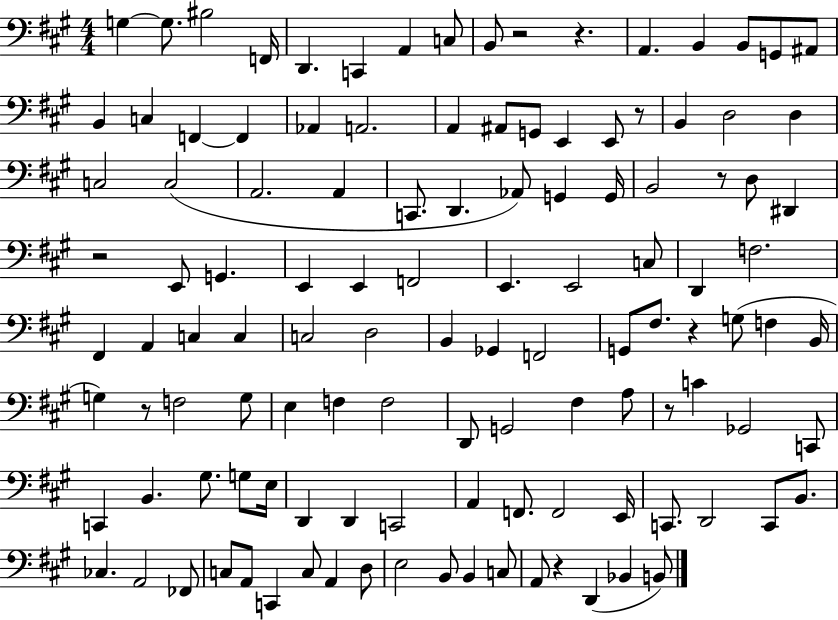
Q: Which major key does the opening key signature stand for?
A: A major